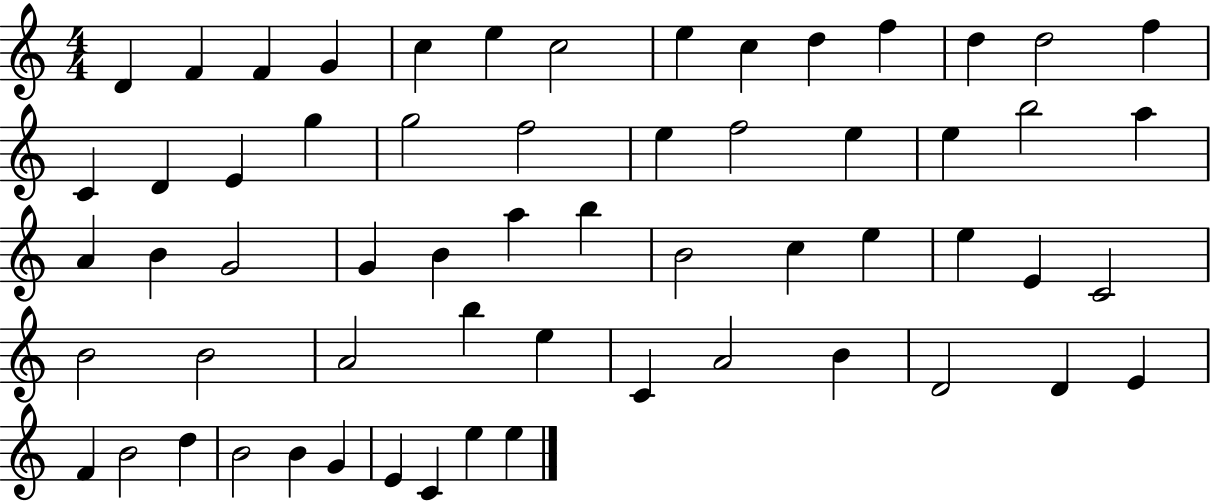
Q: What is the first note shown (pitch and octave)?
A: D4